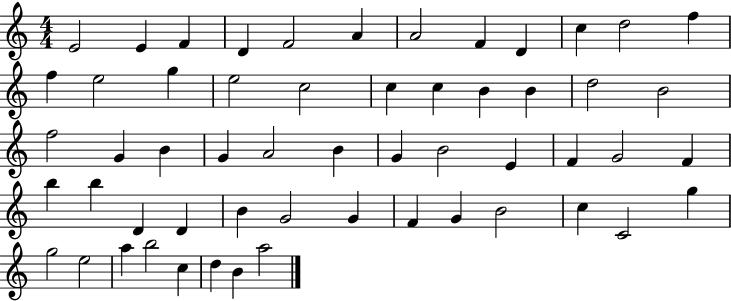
E4/h E4/q F4/q D4/q F4/h A4/q A4/h F4/q D4/q C5/q D5/h F5/q F5/q E5/h G5/q E5/h C5/h C5/q C5/q B4/q B4/q D5/h B4/h F5/h G4/q B4/q G4/q A4/h B4/q G4/q B4/h E4/q F4/q G4/h F4/q B5/q B5/q D4/q D4/q B4/q G4/h G4/q F4/q G4/q B4/h C5/q C4/h G5/q G5/h E5/h A5/q B5/h C5/q D5/q B4/q A5/h